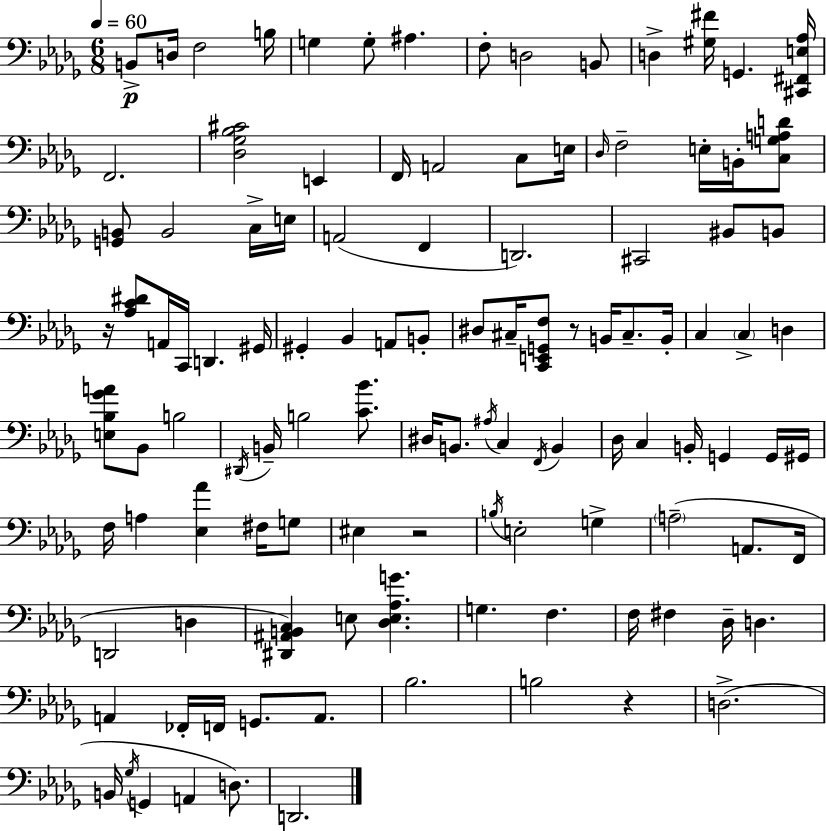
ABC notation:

X:1
T:
M:6/8
L:1/8
Q:1/4=60
K:Bbm clef=bass
!p!!accent!=B,, =D,/2 F,4 =B,/2 | =G,2 .=G, ^A,3 | .F, =D,4 =B,, | !accent!=D,2 [^G,^F]/2 =G,,3 [^C,,^F,,=E,A,]/2 |
F,,6 | [D,G,B,^C]4 =E,,2 | F,,/2 =A,,4 C, =E,/2 | {D,/2} !tenuto!F,4 .=E,/2 .=B,,/2 [C,=G,=A,=D] |
[=G,,=B,,] =B,,4 !accent!C,/2 =E,/2 | (=A,,4 F,,2 | =D,,6) | ^C,,4 ^B,, =B,, |
z/2 [A,C^D] =A,,/2 C,,/2 =D,,3 ^G,,/2 | .^G,,2 B,,2 =A,, .=B,, | ^D, !tenuto!^C,/2 [=C,,=E,,=G,,F,] z =B,,/2 !tenuto!^C,3/2 .=B,,/2 | C,2 !accent!C,2 =D,2 |
[=E,B,G=A] B,, =B,4 | {/^D,,/2} !tenuto!=B,,/2 =B,4 [C_B]3/2 | ^D,/2 =B,,3/2 {/^A,/2} C,2 {/F,,/2} =B,,2 | D,/2 C,2 .=B,,/2 =G,,2 =G,,/2 ^G,,/2 |
F,/2 =A,2 [E,_A]2 ^F,/2 =G, | ^E,2 z4 | {/=B,/2} .=E,4 !accent!=G,2 | (!tenuto!=A,4 =A,,3/2 F,,/2 |
=D,,4 =D,2 | [^D,,^A,,=B,,C,]2) =E, [_D,=E,_A,=G]3 | =G,3 F,3 | F,/2 ^F,2 !tenuto!D,/2 =D,3 |
=A,,2 ._F,,/2 =F,,/2 =G,,3/2 =A,,3/2 | B,6 | =B,4 z2 | (!accent!=D,6 |
=B,,/2 {/G,/2} =G,,2 =A,,2 =D,3/2) | =D,,6 |]